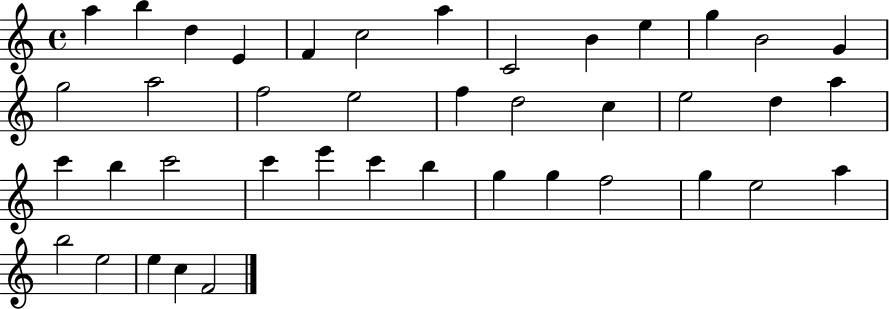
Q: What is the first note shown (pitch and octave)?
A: A5